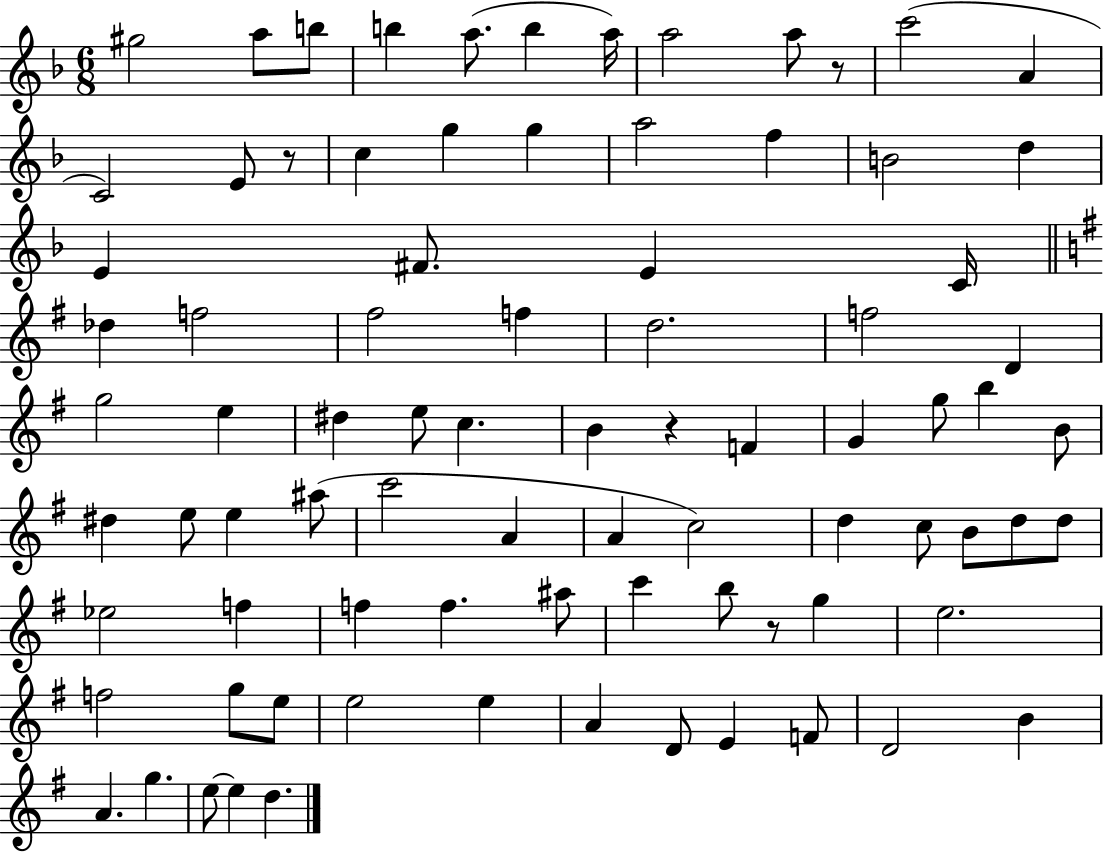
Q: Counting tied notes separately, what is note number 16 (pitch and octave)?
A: G5